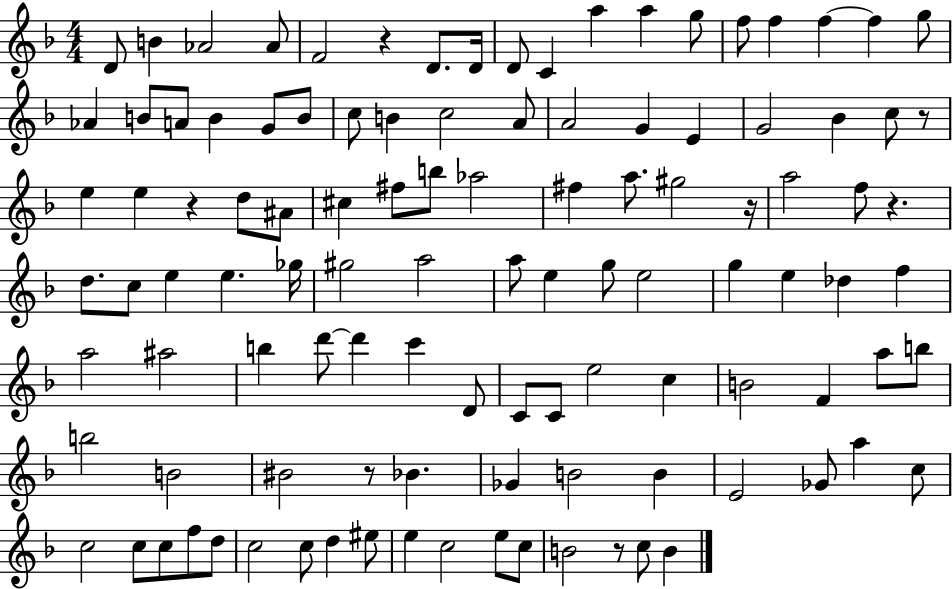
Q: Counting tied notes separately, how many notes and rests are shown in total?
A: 110